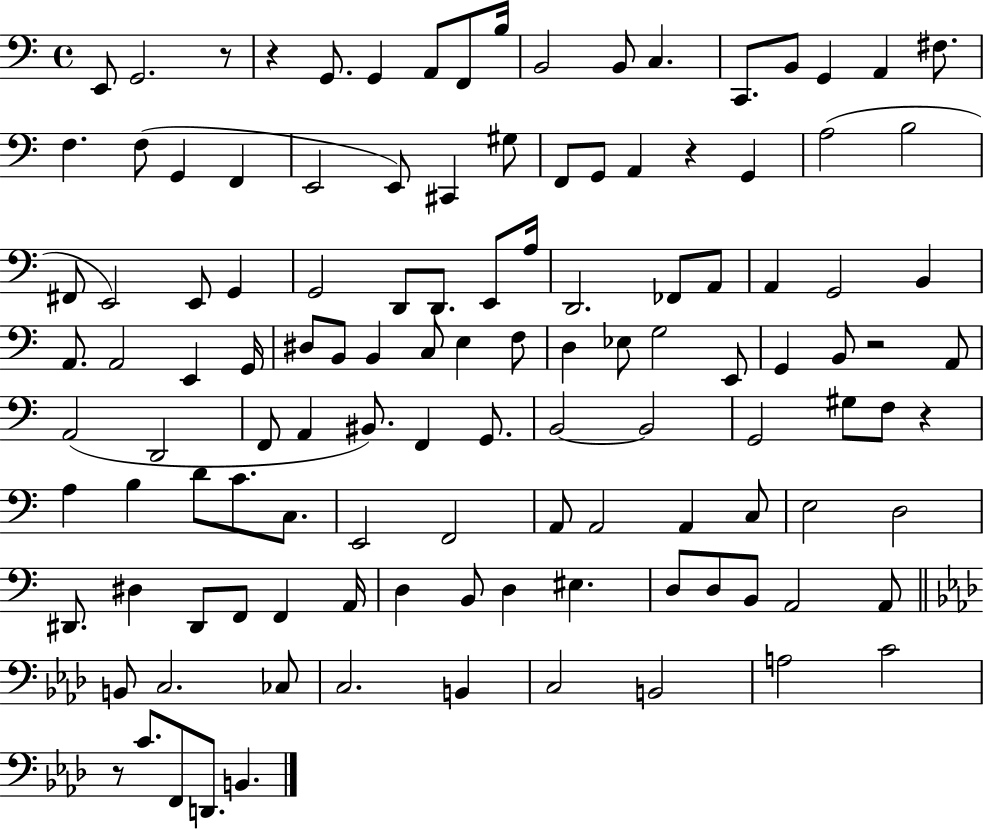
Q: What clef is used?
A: bass